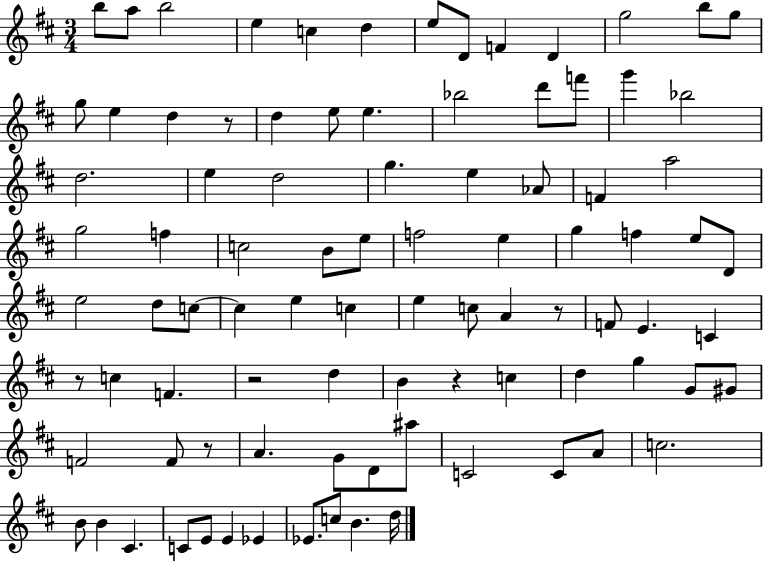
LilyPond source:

{
  \clef treble
  \numericTimeSignature
  \time 3/4
  \key d \major
  b''8 a''8 b''2 | e''4 c''4 d''4 | e''8 d'8 f'4 d'4 | g''2 b''8 g''8 | \break g''8 e''4 d''4 r8 | d''4 e''8 e''4. | bes''2 d'''8 f'''8 | g'''4 bes''2 | \break d''2. | e''4 d''2 | g''4. e''4 aes'8 | f'4 a''2 | \break g''2 f''4 | c''2 b'8 e''8 | f''2 e''4 | g''4 f''4 e''8 d'8 | \break e''2 d''8 c''8~ | c''4 e''4 c''4 | e''4 c''8 a'4 r8 | f'8 e'4. c'4 | \break r8 c''4 f'4. | r2 d''4 | b'4 r4 c''4 | d''4 g''4 g'8 gis'8 | \break f'2 f'8 r8 | a'4. g'8 d'8 ais''8 | c'2 c'8 a'8 | c''2. | \break b'8 b'4 cis'4. | c'8 e'8 e'4 ees'4 | ees'8. c''8 b'4. d''16 | \bar "|."
}